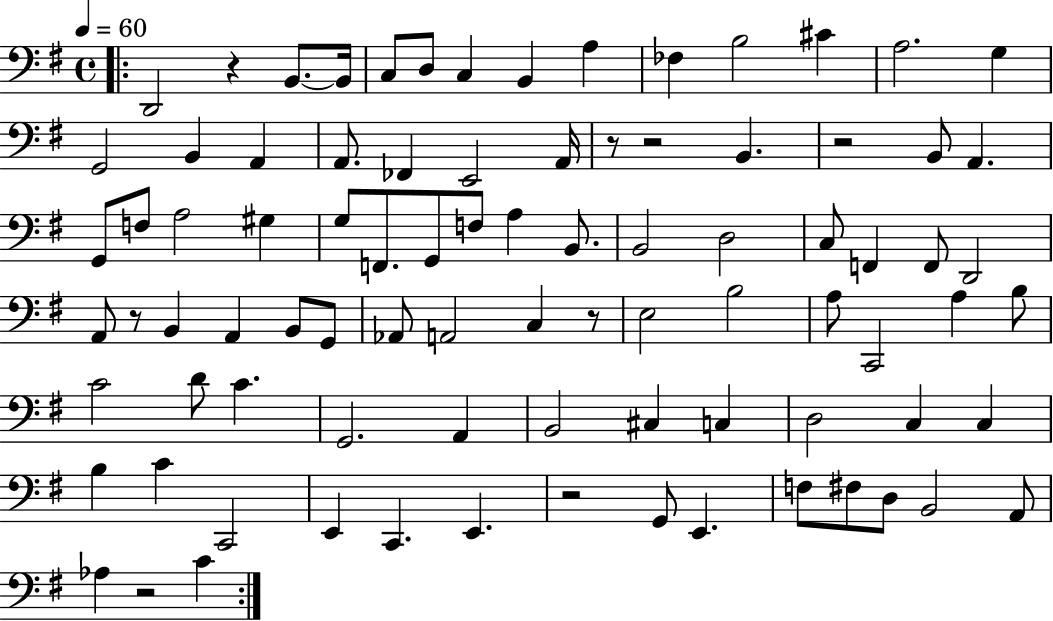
X:1
T:
M:C
L:1/8
Q:1/4=60
K:G clef=bass
|: D,,4 z2 B,,3/2- B,,/2 | C, D, C,2 B,,2 A,2 | _F,2 B,4 ^C2 | A,6 G,2 |
G,,4 B,,2 A,,2 | A,,3/2 _F,,2 E,,4 A,,/2 | z z4 B,,3 | z4 B,, A,,3 |
G,, =F, A,4 ^G,2 | G, =F,,3/2 G,, =F, A,2 B,,3/2 | B,,4 D,4 | C, =F,,2 =F,, D,,4 |
A,, z B,,2 A,,2 B,, G,, | _A,, =A,,4 C,2 z | E,4 B,4 | A, C,,4 A,2 B, |
C4 D C3 | G,,6 A,,2 | B,,4 ^C,2 =C,2 | D,4 C,2 C,2 |
B,2 C2 C,,4 | E,,2 C,,3 E,,3 | z4 G,, E,,3 | =F, ^F, D, B,,4 A,, |
_A,2 z4 C2 :|